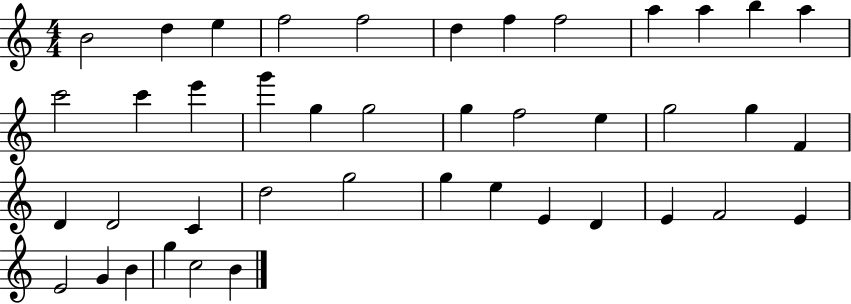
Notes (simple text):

B4/h D5/q E5/q F5/h F5/h D5/q F5/q F5/h A5/q A5/q B5/q A5/q C6/h C6/q E6/q G6/q G5/q G5/h G5/q F5/h E5/q G5/h G5/q F4/q D4/q D4/h C4/q D5/h G5/h G5/q E5/q E4/q D4/q E4/q F4/h E4/q E4/h G4/q B4/q G5/q C5/h B4/q